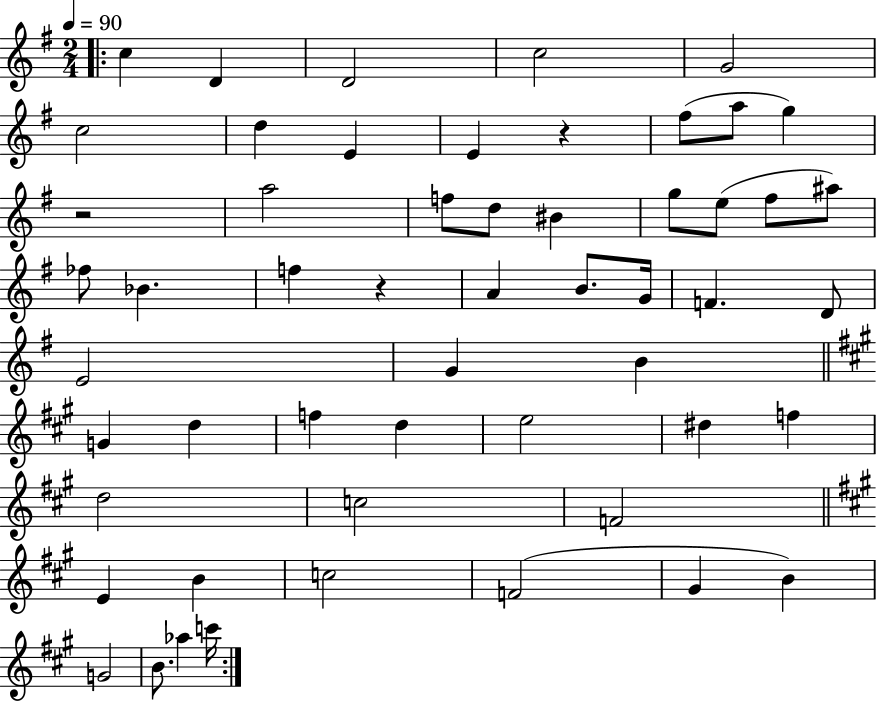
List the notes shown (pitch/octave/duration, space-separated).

C5/q D4/q D4/h C5/h G4/h C5/h D5/q E4/q E4/q R/q F#5/e A5/e G5/q R/h A5/h F5/e D5/e B#4/q G5/e E5/e F#5/e A#5/e Fb5/e Bb4/q. F5/q R/q A4/q B4/e. G4/s F4/q. D4/e E4/h G4/q B4/q G4/q D5/q F5/q D5/q E5/h D#5/q F5/q D5/h C5/h F4/h E4/q B4/q C5/h F4/h G#4/q B4/q G4/h B4/e. Ab5/q C6/s